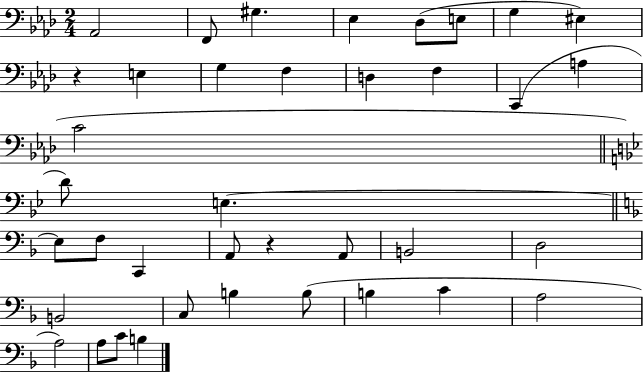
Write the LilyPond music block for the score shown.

{
  \clef bass
  \numericTimeSignature
  \time 2/4
  \key aes \major
  aes,2 | f,8 gis4. | ees4 des8( e8 | g4 eis4) | \break r4 e4 | g4 f4 | d4 f4 | c,4( a4 | \break c'2 | \bar "||" \break \key g \minor d'8) e4.~ | \bar "||" \break \key f \major e8 f8 c,4 | a,8 r4 a,8 | b,2 | d2 | \break b,2 | c8 b4 b8( | b4 c'4 | a2 | \break a2) | a8 c'8 b4 | \bar "|."
}